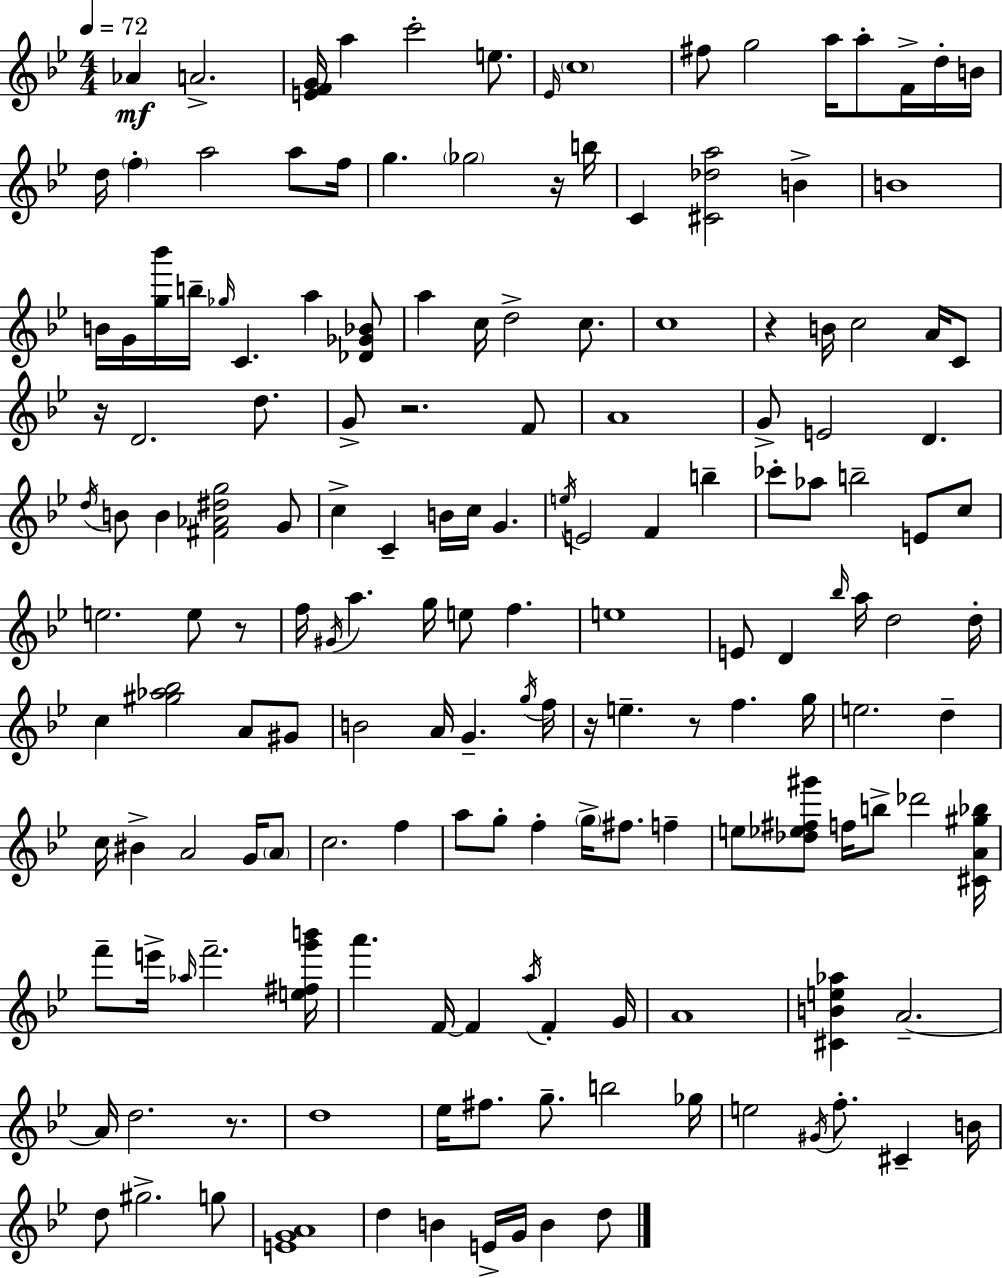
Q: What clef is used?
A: treble